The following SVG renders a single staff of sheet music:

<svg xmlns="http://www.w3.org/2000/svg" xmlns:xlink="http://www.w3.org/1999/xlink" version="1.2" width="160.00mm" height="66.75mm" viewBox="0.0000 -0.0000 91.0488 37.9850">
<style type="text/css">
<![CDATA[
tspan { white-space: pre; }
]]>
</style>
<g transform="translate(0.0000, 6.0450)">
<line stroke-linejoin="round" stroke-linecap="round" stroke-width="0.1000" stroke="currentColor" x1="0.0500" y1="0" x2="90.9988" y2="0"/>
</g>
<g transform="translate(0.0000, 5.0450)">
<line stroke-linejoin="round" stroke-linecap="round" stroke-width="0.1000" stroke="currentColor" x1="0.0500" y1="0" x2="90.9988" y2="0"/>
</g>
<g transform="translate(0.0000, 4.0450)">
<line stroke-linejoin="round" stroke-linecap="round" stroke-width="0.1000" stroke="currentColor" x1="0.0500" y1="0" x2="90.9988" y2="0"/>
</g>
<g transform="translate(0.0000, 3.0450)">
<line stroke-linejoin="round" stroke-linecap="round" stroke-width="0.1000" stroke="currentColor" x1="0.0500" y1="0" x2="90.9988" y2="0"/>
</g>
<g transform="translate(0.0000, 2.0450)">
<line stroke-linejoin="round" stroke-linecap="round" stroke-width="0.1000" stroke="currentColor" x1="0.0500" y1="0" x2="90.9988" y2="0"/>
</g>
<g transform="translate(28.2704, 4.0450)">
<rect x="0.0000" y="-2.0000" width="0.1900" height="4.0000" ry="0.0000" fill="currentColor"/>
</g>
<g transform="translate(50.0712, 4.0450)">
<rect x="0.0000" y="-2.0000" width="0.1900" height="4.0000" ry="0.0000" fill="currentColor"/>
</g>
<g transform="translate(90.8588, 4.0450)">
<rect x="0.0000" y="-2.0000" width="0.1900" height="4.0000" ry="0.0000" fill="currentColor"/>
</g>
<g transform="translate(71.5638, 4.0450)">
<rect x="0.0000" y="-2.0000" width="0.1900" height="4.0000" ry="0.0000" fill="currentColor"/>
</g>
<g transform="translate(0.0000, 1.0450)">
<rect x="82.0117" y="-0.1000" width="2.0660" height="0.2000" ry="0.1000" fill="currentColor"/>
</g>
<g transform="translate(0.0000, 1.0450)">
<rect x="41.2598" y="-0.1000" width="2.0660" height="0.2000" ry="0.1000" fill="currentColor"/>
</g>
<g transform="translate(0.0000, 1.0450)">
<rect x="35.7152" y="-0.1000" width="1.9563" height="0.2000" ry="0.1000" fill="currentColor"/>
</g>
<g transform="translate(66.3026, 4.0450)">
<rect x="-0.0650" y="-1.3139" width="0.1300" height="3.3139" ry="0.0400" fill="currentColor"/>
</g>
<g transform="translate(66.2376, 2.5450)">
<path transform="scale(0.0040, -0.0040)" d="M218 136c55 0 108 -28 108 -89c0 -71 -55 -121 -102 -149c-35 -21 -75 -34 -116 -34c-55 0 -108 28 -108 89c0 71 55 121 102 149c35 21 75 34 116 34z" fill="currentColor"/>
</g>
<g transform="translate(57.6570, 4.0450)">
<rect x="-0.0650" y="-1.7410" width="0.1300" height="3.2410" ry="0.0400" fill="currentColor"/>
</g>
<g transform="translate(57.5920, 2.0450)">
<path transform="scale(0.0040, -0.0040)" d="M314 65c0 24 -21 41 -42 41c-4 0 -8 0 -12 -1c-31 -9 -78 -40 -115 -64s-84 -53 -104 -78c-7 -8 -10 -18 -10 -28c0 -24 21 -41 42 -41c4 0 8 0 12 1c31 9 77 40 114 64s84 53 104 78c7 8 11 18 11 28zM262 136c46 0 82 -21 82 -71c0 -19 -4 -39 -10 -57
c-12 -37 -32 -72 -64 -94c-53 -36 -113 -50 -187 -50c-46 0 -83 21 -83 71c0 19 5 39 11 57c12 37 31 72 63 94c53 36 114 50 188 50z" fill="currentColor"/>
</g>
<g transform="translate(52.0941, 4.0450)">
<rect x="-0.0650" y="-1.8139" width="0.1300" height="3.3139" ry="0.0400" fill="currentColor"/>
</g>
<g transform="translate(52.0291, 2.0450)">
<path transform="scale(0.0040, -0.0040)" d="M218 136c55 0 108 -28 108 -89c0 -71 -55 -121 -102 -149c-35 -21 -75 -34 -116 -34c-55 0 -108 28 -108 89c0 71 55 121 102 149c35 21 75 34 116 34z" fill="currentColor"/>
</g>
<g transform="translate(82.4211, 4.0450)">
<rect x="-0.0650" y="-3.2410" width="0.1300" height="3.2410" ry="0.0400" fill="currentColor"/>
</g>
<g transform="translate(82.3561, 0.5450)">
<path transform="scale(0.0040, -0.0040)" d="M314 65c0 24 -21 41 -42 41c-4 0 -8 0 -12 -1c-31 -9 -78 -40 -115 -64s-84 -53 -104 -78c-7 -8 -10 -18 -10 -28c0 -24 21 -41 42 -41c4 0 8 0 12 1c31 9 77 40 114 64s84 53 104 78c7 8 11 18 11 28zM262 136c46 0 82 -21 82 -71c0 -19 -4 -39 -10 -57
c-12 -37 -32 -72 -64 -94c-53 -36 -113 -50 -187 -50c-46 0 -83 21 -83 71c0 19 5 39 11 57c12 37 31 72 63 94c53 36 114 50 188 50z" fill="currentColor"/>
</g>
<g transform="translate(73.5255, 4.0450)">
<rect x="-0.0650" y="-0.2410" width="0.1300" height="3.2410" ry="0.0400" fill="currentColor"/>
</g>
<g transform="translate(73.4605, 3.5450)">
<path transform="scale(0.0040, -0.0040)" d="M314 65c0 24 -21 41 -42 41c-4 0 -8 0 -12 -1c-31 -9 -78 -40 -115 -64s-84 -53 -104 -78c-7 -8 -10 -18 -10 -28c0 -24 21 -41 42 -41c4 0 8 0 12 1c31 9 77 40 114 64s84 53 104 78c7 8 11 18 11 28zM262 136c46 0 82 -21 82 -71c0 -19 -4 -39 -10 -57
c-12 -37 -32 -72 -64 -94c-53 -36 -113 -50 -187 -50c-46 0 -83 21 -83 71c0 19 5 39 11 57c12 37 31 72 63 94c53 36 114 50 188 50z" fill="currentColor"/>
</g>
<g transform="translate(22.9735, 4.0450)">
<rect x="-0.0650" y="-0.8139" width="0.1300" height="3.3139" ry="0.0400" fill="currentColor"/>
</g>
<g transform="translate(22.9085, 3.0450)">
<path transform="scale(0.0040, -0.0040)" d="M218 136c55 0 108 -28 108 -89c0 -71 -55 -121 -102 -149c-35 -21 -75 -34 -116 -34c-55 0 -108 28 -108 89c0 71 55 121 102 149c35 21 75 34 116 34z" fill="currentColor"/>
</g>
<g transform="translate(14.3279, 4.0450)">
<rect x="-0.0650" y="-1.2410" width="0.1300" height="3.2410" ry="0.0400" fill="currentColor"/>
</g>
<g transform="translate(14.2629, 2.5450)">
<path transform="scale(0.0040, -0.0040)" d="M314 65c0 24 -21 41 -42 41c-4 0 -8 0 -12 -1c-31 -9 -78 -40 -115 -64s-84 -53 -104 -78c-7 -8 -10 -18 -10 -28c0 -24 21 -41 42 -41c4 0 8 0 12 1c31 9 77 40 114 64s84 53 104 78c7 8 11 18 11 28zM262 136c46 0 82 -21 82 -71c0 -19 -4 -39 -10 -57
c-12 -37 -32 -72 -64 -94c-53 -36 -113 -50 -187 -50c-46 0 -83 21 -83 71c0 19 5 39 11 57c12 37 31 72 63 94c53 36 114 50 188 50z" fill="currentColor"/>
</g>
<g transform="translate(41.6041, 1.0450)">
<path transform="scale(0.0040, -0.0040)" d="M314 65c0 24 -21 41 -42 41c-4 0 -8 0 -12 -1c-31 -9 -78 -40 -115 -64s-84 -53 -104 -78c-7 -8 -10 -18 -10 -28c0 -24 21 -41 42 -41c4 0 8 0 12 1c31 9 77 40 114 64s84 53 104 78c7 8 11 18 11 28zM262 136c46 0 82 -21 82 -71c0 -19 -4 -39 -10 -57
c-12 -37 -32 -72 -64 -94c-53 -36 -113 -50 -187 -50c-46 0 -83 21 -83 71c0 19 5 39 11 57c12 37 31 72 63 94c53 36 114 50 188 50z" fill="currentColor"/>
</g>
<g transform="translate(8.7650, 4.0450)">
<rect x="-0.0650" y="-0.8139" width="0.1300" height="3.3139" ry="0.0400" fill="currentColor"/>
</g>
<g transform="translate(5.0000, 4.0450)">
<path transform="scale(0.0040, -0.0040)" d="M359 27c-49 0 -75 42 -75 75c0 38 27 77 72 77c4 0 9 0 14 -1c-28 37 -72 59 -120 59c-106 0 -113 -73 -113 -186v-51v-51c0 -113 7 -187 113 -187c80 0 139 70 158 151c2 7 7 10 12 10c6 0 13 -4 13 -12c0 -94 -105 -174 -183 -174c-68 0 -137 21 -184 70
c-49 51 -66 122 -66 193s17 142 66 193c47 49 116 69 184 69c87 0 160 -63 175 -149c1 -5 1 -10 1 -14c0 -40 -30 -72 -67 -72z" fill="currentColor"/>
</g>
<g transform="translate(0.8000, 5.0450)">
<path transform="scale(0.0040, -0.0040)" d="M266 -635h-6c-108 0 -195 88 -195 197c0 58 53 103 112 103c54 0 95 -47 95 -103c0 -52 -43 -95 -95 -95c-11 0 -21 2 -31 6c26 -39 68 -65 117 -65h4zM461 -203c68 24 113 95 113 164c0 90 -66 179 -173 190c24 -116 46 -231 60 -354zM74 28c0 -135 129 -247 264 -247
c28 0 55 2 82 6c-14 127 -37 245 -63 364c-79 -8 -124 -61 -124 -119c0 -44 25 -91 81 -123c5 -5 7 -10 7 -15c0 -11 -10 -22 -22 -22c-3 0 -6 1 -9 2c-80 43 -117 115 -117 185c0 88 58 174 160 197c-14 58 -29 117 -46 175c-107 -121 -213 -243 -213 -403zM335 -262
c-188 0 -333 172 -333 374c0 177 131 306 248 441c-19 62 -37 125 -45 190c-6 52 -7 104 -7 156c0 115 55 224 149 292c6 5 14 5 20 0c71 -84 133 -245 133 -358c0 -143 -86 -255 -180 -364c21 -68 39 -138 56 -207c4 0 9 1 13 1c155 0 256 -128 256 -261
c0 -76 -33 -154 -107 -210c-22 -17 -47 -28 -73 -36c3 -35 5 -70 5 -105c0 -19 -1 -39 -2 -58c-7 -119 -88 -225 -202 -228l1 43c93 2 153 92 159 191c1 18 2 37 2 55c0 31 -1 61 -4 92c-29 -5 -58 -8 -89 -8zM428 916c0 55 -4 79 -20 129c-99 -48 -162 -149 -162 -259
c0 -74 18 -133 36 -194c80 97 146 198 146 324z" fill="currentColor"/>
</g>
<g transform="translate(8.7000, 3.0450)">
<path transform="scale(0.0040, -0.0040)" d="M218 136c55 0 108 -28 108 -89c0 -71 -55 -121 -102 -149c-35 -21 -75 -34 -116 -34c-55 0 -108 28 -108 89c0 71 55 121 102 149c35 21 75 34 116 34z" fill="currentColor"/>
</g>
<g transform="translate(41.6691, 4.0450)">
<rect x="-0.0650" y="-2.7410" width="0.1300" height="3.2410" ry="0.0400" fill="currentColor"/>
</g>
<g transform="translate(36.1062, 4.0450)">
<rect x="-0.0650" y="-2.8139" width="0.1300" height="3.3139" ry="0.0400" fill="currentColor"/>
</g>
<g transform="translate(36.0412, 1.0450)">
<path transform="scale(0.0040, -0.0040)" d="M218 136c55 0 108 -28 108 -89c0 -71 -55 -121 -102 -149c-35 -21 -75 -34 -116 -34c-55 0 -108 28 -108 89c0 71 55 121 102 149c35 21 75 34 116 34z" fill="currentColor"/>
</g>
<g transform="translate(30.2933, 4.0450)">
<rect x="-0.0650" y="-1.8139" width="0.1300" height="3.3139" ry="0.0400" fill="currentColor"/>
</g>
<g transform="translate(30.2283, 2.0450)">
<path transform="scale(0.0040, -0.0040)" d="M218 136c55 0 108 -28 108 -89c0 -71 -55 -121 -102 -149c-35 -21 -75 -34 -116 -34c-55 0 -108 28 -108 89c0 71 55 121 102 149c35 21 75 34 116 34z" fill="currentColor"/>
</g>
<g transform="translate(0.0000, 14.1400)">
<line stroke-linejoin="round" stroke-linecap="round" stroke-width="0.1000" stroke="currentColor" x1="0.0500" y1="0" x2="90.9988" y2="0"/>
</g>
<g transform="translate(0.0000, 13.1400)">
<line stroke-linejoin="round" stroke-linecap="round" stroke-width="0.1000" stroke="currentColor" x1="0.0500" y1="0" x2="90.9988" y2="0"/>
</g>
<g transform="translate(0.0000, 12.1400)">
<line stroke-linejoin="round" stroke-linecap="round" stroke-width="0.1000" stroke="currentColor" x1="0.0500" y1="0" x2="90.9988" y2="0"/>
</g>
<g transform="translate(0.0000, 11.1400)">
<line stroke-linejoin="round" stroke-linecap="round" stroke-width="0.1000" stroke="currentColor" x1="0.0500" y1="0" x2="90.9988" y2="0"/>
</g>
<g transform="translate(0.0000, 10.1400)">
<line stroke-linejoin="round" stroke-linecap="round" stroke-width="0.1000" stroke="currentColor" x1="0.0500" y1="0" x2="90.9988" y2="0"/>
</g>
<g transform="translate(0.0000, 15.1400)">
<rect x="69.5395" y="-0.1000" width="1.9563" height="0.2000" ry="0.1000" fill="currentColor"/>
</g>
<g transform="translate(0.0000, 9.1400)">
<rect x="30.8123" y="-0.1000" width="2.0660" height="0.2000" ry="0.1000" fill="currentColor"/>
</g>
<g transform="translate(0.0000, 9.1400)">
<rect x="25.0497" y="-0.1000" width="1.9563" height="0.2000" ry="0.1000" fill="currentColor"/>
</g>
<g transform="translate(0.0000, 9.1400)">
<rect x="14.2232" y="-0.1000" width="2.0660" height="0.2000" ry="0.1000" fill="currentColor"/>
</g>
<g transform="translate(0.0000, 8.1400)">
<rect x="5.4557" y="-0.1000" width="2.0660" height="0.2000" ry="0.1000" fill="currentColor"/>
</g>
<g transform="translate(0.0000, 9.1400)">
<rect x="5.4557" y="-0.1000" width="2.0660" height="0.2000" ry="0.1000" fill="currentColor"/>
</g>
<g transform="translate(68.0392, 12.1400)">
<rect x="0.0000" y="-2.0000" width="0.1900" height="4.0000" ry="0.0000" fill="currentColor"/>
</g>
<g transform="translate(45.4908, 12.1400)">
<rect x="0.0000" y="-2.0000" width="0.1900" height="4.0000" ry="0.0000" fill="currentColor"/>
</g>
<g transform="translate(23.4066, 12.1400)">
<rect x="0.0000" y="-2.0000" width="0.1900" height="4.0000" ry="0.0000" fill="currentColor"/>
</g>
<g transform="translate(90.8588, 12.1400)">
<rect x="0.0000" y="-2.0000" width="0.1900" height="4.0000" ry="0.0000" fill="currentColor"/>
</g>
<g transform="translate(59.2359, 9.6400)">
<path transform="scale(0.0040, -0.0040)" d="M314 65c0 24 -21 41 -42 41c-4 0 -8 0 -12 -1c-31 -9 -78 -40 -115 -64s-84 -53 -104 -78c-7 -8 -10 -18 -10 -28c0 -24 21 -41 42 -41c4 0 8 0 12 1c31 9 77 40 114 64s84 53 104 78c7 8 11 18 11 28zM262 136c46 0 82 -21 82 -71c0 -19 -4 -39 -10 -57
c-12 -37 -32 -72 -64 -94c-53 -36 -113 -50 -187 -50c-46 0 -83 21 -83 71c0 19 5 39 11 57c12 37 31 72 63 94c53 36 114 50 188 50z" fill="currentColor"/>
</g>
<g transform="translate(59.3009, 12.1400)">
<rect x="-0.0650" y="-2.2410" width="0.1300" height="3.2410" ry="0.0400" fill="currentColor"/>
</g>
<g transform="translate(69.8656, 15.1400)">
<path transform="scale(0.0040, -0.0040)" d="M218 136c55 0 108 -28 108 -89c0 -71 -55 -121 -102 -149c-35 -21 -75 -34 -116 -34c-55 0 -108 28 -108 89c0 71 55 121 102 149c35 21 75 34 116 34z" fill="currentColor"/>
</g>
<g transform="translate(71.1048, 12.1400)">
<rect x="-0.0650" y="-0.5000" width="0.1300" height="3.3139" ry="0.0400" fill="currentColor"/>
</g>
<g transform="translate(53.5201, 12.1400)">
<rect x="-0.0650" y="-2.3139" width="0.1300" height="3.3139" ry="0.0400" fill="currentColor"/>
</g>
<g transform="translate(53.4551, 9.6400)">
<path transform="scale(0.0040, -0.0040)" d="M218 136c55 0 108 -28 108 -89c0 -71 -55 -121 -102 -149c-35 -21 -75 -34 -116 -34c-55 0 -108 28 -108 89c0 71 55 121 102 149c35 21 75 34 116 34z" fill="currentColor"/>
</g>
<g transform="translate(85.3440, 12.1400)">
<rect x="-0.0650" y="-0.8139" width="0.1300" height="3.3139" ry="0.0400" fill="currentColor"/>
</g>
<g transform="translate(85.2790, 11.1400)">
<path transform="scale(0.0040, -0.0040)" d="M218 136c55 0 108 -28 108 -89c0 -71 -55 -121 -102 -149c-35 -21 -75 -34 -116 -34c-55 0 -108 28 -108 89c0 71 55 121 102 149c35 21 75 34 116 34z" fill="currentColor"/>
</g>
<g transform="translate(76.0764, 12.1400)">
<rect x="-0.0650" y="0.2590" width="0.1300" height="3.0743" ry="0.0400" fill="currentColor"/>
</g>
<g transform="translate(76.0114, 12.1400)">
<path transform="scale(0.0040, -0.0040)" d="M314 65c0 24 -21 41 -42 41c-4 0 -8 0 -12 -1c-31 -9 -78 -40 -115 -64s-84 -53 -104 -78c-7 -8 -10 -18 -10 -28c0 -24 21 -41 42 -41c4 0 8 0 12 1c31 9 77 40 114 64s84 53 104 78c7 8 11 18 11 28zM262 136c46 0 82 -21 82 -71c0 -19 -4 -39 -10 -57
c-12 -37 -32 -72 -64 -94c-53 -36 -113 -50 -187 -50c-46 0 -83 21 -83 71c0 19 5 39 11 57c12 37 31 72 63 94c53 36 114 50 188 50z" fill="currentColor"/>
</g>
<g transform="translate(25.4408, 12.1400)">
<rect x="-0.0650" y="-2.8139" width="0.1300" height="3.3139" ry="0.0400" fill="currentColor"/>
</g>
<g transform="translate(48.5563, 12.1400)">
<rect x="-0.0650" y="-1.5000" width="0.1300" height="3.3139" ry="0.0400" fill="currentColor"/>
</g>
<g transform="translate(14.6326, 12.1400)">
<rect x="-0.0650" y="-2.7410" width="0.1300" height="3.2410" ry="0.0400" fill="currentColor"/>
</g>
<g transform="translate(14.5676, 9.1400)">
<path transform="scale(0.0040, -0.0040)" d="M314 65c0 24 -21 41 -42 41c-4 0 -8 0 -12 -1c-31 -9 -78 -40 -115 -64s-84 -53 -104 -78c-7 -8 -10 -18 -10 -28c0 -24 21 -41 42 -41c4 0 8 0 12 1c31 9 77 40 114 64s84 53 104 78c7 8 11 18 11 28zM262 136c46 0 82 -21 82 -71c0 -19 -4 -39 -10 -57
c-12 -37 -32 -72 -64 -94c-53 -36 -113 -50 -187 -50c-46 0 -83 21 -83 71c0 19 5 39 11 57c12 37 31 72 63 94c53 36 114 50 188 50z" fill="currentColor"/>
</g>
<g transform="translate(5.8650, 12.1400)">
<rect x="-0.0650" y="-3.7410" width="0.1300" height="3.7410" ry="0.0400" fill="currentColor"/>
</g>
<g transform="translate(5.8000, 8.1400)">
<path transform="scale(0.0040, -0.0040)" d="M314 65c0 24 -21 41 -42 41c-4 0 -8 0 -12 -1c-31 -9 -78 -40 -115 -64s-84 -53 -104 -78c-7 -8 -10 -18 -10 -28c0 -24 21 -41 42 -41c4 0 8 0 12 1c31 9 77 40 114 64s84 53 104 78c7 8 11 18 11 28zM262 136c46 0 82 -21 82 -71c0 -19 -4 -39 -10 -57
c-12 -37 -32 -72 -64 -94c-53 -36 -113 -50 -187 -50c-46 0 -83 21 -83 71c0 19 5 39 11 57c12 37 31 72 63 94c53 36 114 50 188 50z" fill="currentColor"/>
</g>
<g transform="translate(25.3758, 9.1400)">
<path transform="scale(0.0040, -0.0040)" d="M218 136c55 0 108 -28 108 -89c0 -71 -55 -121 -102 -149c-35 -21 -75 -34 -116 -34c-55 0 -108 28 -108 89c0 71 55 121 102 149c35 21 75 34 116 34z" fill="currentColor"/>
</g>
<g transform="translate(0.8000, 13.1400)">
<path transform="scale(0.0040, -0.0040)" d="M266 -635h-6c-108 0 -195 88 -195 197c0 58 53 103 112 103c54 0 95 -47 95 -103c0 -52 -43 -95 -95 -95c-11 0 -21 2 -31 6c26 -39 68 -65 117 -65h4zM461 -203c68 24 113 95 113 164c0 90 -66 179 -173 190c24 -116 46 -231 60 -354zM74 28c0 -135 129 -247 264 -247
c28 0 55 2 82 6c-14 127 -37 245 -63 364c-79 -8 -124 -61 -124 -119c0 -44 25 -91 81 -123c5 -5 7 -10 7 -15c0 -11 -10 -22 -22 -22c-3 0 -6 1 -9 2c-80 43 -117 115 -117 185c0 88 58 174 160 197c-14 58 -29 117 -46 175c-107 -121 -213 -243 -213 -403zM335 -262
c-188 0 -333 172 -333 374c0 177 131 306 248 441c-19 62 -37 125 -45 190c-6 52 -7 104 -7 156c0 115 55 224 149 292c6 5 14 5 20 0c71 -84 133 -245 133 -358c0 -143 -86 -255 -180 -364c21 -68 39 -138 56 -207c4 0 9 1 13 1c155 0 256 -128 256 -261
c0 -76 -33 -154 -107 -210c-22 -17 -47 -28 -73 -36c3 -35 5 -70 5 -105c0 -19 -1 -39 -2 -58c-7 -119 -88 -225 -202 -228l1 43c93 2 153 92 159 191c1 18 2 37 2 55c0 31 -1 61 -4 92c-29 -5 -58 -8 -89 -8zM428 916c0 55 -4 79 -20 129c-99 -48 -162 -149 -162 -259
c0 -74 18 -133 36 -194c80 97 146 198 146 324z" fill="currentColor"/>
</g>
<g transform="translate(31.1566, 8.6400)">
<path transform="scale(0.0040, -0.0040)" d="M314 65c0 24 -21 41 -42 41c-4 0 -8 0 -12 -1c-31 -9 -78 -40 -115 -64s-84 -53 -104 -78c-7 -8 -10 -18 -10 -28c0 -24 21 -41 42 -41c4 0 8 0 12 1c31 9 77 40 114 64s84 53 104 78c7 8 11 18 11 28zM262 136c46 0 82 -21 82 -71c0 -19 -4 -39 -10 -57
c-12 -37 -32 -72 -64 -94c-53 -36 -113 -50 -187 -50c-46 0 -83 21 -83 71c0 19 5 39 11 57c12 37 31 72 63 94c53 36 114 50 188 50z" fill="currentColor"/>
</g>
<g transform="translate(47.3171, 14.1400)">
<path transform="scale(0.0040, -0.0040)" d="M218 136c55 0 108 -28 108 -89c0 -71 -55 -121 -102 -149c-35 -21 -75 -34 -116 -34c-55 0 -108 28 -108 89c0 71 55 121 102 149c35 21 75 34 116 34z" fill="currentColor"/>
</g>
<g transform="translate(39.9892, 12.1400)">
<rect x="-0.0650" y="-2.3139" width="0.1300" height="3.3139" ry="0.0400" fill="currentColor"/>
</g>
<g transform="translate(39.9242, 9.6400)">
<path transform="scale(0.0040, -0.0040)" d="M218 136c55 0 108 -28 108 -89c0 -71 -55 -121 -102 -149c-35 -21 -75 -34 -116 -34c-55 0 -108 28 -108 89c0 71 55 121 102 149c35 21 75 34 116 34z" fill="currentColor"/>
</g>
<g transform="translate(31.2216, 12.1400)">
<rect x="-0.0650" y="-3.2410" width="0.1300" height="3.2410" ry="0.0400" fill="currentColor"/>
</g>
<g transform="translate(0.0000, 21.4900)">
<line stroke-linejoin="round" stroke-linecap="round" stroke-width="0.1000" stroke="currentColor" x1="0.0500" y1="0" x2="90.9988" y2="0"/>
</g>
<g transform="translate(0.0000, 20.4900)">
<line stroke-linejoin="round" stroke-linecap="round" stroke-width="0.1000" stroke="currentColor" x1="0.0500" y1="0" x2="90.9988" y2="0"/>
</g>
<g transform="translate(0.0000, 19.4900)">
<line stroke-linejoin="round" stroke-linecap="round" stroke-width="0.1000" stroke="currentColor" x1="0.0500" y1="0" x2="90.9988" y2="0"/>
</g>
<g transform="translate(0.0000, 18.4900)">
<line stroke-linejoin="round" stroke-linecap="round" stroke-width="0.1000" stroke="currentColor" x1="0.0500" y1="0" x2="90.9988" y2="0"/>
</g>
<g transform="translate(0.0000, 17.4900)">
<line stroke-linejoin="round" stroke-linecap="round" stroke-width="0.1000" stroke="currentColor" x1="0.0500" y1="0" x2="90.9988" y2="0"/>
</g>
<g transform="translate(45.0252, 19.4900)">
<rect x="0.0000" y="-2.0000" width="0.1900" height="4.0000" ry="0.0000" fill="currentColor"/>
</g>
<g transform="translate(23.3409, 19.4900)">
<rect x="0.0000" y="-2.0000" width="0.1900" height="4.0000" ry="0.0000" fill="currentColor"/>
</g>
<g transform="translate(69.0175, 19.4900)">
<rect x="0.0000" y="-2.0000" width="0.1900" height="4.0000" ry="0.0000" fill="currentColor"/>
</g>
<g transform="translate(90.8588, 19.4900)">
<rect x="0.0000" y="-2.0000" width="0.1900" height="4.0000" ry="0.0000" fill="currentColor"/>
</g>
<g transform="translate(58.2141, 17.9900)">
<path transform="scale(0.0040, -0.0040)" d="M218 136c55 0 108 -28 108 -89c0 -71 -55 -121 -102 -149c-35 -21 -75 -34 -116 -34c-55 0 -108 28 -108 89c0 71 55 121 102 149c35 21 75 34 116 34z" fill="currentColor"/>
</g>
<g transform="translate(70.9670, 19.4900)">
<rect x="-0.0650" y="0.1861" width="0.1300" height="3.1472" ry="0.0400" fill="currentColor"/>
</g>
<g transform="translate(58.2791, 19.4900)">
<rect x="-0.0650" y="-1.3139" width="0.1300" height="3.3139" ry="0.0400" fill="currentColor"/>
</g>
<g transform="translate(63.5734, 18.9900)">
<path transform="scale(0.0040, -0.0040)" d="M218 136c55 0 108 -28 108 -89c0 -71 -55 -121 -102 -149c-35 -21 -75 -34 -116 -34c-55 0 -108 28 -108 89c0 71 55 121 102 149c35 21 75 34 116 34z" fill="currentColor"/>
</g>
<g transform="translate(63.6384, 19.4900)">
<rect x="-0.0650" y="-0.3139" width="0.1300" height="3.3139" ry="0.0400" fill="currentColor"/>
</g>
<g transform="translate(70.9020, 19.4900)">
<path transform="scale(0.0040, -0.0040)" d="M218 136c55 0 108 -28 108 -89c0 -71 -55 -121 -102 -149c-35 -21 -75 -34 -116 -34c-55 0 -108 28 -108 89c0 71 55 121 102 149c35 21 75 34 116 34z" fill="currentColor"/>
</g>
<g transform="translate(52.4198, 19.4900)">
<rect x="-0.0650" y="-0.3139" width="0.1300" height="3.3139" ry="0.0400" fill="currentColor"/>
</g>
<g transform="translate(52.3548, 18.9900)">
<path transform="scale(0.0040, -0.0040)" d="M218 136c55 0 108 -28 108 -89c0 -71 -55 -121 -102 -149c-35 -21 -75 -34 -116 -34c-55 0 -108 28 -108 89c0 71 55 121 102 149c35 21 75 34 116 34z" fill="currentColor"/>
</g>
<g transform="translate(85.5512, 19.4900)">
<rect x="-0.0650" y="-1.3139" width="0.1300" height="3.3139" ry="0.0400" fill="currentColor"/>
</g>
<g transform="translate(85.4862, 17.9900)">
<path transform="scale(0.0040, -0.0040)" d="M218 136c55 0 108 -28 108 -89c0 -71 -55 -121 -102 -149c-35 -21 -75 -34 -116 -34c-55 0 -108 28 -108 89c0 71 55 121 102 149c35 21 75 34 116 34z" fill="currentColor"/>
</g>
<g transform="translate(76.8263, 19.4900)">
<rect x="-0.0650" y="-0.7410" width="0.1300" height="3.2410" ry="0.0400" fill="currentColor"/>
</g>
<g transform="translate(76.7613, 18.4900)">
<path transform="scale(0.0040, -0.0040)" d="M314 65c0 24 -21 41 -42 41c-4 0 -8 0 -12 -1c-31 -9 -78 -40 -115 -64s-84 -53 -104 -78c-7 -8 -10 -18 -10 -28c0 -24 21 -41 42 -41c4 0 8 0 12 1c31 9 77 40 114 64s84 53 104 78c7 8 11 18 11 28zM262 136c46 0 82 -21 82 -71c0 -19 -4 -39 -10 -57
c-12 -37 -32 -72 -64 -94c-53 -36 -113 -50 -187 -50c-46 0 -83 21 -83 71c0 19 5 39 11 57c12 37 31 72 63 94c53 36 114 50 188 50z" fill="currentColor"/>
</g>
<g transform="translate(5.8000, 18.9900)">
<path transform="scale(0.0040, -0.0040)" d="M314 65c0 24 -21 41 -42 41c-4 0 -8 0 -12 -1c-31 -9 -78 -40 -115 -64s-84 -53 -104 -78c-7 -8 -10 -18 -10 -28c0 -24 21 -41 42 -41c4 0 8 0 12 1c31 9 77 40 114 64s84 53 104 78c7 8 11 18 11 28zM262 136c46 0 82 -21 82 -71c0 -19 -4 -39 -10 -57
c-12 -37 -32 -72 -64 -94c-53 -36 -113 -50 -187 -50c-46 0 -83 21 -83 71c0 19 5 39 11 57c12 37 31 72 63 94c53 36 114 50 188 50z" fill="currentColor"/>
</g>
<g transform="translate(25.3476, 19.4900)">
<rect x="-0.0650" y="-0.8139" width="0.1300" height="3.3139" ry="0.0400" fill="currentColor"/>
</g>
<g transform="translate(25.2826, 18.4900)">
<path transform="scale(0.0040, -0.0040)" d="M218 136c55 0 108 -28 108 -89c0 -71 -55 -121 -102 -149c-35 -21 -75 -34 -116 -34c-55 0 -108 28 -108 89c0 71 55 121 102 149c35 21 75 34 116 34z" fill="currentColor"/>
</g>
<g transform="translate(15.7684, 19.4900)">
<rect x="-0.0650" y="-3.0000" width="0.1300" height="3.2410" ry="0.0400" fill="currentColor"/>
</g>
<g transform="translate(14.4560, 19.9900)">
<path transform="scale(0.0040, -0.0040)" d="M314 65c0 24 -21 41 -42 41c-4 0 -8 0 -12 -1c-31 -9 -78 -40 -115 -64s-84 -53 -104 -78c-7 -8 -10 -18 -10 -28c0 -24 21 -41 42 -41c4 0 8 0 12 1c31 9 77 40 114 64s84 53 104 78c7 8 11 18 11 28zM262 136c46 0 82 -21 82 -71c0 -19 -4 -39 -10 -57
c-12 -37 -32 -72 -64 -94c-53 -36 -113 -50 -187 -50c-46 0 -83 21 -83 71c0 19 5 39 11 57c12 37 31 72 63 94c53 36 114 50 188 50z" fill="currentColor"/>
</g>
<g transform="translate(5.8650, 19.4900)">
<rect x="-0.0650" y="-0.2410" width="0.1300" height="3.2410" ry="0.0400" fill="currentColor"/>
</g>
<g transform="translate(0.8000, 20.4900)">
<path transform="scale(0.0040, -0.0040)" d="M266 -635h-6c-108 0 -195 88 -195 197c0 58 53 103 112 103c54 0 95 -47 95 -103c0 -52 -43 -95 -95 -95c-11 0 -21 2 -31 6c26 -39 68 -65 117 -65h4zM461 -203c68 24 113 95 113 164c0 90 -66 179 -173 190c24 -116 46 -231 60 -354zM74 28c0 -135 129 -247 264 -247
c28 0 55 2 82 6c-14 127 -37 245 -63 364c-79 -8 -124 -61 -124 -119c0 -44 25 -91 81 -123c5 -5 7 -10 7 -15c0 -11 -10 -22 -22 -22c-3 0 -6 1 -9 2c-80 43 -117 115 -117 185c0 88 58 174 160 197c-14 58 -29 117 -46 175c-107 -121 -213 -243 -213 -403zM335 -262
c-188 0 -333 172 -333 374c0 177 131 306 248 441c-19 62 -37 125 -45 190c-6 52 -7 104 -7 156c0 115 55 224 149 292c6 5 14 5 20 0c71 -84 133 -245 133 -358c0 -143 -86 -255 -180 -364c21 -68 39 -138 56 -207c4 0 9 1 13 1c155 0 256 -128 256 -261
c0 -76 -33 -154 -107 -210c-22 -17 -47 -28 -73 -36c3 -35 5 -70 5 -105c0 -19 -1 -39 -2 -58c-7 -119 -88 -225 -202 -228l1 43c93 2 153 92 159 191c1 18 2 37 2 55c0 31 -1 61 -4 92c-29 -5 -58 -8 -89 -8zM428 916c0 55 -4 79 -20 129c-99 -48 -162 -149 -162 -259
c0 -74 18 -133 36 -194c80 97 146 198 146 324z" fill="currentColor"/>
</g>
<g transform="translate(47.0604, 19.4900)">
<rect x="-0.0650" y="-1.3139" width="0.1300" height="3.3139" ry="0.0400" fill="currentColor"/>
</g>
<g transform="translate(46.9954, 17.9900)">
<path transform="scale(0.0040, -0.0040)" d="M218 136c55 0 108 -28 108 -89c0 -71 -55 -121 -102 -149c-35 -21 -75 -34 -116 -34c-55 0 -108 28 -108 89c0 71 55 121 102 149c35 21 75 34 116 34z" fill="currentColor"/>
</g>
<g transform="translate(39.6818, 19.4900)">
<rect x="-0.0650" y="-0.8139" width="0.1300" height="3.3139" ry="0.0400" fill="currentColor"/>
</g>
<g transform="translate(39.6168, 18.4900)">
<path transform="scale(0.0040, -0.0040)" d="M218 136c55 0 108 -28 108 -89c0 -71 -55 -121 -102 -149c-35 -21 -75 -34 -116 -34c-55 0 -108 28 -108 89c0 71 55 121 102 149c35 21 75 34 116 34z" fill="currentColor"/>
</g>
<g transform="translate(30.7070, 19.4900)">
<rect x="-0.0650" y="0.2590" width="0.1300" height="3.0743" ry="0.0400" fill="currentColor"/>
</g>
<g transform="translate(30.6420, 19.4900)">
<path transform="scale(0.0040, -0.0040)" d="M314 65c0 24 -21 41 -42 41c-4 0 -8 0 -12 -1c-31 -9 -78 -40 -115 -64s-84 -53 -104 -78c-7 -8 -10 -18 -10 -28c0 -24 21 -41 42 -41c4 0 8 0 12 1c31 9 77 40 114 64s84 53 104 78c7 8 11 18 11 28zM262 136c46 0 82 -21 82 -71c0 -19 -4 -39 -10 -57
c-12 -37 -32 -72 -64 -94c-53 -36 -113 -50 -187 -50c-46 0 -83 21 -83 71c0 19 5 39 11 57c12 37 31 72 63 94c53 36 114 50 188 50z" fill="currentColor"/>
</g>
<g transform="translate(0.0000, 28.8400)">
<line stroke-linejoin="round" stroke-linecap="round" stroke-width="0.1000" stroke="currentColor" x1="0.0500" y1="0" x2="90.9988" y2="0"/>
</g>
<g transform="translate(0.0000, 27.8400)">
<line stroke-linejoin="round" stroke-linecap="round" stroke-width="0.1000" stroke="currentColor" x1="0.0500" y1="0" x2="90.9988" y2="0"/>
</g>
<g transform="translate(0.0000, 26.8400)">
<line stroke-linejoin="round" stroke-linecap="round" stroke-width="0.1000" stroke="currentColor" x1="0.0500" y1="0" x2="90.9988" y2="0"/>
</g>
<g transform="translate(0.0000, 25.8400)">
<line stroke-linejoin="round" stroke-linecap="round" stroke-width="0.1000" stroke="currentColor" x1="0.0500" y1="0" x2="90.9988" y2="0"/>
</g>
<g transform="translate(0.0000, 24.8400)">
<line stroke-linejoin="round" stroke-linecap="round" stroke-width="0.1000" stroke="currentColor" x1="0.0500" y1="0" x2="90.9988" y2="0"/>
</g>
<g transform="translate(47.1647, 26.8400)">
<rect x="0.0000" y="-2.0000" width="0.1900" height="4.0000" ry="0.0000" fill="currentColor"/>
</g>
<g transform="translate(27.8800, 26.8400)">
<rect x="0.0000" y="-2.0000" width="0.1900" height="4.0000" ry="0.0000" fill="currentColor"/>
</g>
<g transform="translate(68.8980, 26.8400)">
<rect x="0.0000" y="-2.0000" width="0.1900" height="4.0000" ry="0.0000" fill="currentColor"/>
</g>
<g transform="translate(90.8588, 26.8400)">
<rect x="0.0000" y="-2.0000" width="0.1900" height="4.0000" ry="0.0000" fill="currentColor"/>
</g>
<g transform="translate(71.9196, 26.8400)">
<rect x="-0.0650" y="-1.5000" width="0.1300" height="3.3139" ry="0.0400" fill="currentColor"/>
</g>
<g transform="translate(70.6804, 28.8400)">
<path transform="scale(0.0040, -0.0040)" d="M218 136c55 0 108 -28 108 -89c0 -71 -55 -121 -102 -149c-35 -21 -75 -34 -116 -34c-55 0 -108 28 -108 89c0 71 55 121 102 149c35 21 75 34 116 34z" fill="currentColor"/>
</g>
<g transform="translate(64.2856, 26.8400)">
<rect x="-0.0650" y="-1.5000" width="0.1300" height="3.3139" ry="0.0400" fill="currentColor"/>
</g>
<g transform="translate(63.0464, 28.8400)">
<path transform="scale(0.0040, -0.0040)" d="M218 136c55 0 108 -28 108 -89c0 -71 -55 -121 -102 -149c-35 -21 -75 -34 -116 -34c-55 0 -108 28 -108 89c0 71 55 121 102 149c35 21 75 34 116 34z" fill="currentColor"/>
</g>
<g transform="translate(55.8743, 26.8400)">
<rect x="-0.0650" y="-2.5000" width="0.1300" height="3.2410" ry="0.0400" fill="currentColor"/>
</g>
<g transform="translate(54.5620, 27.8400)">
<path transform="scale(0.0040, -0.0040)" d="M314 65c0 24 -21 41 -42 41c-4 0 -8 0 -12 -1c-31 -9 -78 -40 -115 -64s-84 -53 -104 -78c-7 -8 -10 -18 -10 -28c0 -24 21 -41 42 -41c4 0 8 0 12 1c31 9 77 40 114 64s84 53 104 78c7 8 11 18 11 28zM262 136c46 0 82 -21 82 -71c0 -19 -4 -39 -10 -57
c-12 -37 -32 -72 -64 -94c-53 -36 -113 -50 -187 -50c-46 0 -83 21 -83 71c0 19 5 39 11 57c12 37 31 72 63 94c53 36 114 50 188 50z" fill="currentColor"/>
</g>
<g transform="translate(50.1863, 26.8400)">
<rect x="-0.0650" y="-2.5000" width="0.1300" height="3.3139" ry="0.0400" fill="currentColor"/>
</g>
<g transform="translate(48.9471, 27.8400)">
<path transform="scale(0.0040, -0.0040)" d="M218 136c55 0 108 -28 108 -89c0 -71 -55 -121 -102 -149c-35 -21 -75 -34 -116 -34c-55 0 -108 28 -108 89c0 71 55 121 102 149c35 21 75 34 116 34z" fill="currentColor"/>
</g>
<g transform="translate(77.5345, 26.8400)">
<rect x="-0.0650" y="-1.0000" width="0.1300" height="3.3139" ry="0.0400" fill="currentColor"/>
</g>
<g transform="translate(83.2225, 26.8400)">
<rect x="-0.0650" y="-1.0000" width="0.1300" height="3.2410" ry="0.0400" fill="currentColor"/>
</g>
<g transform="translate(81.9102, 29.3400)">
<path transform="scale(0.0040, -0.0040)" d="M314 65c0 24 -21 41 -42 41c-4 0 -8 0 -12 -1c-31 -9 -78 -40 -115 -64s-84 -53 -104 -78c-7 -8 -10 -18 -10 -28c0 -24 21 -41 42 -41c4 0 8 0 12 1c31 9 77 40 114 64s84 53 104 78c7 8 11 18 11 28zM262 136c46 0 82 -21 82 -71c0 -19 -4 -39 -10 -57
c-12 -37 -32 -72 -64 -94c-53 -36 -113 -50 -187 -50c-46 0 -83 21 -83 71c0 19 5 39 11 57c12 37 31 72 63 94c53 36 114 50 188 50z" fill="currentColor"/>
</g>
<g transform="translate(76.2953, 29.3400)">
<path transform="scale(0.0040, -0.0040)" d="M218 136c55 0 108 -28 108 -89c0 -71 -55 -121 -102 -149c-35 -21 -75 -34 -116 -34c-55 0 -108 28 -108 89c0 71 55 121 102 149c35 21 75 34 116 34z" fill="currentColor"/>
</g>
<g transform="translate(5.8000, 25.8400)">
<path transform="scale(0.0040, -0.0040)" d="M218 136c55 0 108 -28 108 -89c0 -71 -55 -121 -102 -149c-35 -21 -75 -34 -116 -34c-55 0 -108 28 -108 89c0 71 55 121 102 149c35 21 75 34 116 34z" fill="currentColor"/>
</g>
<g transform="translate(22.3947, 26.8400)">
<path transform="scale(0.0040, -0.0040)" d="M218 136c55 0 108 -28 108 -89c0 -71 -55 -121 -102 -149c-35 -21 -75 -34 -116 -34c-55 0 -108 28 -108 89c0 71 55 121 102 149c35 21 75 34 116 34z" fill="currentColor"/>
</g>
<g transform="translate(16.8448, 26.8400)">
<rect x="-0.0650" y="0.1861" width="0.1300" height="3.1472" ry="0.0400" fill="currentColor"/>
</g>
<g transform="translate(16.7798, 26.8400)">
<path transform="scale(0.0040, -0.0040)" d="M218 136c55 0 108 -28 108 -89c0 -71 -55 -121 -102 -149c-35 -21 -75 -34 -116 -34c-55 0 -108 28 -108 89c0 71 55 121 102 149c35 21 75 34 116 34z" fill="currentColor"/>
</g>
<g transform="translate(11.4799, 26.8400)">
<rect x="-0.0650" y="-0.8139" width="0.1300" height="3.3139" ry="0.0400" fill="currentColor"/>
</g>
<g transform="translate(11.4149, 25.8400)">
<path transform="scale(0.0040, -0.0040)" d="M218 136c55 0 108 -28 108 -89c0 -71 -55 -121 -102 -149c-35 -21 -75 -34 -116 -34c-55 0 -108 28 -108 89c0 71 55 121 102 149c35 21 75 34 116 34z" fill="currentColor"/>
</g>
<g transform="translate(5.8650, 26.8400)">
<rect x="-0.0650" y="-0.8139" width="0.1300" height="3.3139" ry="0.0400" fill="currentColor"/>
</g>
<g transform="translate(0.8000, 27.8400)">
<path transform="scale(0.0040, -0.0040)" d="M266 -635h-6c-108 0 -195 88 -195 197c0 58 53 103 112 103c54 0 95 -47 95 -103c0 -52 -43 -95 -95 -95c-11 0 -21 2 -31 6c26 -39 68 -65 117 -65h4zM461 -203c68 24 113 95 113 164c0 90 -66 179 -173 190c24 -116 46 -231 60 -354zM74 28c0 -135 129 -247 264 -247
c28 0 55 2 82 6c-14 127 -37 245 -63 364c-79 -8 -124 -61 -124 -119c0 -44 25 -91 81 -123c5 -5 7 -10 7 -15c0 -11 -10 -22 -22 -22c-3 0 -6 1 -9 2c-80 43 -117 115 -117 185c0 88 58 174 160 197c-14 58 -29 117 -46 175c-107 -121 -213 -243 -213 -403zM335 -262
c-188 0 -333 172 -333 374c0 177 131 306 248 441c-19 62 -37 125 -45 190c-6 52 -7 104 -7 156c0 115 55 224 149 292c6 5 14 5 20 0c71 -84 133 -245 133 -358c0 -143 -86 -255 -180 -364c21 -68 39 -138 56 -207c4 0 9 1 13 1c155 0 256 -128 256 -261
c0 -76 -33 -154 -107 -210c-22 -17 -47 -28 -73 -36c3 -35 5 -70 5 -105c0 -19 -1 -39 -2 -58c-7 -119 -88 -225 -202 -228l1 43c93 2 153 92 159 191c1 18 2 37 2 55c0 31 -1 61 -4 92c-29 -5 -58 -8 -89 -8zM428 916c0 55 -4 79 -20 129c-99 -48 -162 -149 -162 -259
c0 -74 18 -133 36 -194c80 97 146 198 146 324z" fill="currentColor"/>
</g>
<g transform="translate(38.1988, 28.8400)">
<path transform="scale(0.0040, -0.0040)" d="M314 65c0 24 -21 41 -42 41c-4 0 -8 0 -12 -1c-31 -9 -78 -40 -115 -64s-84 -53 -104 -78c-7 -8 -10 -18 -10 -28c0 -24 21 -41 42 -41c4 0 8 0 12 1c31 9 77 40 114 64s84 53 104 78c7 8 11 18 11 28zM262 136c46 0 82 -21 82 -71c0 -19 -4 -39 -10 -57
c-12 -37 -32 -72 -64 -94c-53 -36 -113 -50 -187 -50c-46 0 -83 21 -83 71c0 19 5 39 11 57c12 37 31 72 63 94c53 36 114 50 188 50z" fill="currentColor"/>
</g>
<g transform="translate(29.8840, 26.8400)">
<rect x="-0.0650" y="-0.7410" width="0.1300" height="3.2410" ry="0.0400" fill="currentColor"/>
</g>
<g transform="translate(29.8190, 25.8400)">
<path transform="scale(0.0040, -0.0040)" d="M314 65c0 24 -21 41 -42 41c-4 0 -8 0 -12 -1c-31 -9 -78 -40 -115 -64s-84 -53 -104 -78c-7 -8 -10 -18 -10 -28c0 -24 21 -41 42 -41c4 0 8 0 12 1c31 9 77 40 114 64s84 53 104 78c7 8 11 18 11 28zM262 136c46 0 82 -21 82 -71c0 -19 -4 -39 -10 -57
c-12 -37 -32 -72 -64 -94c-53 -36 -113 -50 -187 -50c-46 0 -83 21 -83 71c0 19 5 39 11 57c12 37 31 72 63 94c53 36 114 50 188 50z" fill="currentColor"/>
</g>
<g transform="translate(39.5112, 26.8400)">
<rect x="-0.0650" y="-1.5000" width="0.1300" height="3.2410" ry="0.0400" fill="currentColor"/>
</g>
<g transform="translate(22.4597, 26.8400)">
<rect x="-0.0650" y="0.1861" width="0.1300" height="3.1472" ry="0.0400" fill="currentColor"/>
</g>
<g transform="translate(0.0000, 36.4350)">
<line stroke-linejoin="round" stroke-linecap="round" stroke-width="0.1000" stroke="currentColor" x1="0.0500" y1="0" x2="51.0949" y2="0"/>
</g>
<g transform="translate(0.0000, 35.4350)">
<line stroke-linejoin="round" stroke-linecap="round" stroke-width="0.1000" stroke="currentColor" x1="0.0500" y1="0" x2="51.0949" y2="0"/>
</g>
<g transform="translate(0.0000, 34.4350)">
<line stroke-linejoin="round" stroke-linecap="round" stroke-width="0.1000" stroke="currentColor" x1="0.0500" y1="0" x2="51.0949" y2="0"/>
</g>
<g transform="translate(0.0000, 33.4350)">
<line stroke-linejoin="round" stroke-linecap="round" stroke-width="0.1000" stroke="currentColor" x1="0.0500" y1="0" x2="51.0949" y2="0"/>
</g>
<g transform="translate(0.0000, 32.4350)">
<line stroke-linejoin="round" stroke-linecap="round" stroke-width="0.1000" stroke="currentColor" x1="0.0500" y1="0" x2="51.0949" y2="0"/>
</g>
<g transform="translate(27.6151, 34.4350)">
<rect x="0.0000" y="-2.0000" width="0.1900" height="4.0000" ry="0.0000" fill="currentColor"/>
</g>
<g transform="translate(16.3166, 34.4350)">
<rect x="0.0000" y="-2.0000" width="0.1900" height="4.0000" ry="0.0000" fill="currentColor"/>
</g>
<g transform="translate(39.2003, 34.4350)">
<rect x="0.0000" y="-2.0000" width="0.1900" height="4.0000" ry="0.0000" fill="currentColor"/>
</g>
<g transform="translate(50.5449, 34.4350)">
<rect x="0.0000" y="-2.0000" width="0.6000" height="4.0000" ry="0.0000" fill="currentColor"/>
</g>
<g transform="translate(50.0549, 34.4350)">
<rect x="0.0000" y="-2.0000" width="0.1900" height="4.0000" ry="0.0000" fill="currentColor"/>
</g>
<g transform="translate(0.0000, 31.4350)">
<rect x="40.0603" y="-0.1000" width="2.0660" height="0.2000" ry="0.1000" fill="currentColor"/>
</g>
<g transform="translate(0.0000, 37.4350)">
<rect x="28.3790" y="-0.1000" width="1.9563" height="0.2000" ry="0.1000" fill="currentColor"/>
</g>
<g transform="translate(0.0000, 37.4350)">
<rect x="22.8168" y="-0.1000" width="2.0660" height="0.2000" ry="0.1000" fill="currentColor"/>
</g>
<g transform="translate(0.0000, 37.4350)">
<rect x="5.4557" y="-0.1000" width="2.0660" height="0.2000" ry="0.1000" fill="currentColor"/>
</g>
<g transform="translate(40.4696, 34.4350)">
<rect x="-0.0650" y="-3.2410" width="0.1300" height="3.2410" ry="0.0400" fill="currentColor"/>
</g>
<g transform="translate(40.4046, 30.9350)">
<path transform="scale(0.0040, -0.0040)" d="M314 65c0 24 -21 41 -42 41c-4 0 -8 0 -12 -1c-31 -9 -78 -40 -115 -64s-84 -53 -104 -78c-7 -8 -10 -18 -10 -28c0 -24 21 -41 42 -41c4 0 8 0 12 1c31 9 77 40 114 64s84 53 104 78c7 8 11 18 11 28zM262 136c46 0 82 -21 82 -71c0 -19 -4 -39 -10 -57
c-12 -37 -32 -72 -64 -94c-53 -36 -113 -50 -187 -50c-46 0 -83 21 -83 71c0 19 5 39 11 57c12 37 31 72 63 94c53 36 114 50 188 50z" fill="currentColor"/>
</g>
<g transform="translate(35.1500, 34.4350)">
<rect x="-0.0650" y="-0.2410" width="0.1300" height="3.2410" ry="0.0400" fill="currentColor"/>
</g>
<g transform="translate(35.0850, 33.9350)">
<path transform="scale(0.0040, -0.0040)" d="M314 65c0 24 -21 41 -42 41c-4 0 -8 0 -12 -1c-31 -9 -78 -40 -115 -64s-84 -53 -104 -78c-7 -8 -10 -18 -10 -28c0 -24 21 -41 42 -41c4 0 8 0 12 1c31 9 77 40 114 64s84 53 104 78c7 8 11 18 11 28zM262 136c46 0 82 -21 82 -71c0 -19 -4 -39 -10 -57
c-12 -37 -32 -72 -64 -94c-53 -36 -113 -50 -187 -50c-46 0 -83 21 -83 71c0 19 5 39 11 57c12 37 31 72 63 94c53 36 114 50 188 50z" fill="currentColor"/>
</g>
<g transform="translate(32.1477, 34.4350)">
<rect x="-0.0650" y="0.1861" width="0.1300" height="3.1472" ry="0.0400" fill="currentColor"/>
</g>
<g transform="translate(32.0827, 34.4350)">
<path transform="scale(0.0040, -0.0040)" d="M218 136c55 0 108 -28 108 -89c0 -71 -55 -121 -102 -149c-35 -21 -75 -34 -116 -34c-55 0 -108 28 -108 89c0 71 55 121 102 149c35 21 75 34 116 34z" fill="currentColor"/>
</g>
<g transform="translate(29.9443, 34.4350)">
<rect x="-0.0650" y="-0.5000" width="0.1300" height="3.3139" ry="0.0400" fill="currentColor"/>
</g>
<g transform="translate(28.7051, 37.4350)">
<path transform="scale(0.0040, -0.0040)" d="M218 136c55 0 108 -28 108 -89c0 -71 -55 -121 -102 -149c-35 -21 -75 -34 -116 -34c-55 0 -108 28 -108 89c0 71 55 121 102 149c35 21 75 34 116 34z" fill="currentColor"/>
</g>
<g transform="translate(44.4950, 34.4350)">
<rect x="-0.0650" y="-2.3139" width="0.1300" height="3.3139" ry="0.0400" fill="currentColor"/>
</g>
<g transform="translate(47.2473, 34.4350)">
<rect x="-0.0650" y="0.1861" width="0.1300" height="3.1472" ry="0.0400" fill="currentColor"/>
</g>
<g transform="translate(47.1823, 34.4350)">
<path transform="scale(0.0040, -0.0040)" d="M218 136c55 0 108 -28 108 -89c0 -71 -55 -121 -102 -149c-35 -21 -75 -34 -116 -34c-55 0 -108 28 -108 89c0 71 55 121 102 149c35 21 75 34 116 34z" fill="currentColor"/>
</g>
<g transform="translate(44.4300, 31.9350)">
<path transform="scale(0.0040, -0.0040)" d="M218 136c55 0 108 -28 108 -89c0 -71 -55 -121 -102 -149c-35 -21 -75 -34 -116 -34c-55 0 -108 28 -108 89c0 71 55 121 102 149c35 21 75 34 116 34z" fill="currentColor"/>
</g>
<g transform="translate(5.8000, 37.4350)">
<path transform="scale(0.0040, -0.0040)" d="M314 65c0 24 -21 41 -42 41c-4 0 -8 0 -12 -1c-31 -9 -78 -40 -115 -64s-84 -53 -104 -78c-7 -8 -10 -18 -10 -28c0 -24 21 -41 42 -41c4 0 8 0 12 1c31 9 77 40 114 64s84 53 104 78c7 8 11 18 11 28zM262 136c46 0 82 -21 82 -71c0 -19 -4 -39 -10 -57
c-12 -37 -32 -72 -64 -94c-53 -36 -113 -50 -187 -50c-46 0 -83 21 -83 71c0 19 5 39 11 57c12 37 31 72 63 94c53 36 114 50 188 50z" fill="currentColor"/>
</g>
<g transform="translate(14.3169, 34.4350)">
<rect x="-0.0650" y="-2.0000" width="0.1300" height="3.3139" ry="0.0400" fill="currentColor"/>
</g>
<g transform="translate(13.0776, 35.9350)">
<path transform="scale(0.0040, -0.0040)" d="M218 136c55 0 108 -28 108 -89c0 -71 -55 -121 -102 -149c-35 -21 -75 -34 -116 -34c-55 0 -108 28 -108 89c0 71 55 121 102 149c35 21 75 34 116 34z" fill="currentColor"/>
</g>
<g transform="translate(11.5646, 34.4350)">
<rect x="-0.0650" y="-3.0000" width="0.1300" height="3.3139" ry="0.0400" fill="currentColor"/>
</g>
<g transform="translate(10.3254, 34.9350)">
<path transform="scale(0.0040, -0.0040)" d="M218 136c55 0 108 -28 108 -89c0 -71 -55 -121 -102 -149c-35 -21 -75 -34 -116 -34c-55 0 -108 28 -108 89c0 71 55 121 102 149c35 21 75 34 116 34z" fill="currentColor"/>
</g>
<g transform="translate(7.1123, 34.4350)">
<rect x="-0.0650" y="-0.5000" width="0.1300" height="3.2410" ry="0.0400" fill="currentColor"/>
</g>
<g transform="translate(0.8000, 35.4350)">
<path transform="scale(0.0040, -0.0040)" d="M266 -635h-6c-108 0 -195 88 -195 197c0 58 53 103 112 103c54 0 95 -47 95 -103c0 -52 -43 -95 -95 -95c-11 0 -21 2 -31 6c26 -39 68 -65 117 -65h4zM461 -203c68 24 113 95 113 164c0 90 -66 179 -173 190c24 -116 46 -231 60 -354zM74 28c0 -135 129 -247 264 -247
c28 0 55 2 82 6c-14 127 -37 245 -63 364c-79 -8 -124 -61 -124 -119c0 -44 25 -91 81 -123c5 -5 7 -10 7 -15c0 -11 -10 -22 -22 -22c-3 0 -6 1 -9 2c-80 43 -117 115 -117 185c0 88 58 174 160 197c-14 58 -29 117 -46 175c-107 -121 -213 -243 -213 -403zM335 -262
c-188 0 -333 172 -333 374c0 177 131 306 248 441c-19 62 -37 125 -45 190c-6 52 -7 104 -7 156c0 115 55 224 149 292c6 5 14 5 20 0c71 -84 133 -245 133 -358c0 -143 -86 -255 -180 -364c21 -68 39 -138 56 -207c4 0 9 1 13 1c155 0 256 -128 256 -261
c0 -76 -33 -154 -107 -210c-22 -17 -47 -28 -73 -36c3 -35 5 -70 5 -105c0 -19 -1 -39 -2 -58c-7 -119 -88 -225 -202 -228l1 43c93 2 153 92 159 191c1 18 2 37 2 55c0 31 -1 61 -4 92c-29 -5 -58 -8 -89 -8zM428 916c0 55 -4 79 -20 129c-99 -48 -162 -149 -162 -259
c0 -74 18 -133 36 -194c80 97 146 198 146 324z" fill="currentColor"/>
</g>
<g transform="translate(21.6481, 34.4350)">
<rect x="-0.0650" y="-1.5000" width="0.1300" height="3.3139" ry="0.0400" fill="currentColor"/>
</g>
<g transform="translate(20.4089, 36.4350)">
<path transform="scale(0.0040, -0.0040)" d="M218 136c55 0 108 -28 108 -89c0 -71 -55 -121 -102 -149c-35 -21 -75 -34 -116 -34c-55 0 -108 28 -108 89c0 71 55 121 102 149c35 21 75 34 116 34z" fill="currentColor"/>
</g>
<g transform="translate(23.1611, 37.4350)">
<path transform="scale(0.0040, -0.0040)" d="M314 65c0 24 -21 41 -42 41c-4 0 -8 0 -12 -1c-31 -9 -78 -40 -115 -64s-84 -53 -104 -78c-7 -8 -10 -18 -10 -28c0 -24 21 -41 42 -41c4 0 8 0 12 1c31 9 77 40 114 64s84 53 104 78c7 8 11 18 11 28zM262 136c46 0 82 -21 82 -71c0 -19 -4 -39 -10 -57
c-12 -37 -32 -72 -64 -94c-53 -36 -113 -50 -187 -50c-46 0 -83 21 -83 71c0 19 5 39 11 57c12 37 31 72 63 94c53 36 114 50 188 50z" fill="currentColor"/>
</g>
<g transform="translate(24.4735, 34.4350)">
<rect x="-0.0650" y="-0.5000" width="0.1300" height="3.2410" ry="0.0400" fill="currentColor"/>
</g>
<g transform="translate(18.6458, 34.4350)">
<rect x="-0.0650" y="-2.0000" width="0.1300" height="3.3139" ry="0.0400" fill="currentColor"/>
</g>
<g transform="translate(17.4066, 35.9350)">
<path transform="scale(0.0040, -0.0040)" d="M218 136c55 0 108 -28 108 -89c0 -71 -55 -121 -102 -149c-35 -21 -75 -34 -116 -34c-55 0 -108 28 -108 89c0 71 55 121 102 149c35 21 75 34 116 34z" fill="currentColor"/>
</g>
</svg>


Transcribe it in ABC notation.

X:1
T:
M:C
L:1/8
K:C
d2 e4 d2 | f2 a2 a4 | f2 f4 e2 | c4 b4 |
c'4 a4 | a2 b4 g2 | E2 g2 g4 | C2 B4 d2 |
c4 A4 | d2 B4 d2 | e2 c2 e2 c2 | B2 d4 e2 |
d2 d2 B2 B2 | d4 E4 | G2 G4 E2 | E2 D2 D4 |
C4 A2 F2 | F2 E2 C4 | C2 B2 c4 | b4 g2 B2 |]